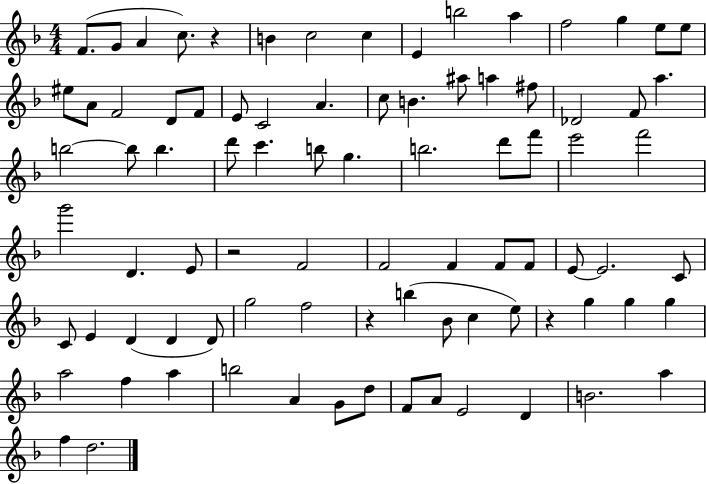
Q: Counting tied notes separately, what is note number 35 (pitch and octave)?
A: C6